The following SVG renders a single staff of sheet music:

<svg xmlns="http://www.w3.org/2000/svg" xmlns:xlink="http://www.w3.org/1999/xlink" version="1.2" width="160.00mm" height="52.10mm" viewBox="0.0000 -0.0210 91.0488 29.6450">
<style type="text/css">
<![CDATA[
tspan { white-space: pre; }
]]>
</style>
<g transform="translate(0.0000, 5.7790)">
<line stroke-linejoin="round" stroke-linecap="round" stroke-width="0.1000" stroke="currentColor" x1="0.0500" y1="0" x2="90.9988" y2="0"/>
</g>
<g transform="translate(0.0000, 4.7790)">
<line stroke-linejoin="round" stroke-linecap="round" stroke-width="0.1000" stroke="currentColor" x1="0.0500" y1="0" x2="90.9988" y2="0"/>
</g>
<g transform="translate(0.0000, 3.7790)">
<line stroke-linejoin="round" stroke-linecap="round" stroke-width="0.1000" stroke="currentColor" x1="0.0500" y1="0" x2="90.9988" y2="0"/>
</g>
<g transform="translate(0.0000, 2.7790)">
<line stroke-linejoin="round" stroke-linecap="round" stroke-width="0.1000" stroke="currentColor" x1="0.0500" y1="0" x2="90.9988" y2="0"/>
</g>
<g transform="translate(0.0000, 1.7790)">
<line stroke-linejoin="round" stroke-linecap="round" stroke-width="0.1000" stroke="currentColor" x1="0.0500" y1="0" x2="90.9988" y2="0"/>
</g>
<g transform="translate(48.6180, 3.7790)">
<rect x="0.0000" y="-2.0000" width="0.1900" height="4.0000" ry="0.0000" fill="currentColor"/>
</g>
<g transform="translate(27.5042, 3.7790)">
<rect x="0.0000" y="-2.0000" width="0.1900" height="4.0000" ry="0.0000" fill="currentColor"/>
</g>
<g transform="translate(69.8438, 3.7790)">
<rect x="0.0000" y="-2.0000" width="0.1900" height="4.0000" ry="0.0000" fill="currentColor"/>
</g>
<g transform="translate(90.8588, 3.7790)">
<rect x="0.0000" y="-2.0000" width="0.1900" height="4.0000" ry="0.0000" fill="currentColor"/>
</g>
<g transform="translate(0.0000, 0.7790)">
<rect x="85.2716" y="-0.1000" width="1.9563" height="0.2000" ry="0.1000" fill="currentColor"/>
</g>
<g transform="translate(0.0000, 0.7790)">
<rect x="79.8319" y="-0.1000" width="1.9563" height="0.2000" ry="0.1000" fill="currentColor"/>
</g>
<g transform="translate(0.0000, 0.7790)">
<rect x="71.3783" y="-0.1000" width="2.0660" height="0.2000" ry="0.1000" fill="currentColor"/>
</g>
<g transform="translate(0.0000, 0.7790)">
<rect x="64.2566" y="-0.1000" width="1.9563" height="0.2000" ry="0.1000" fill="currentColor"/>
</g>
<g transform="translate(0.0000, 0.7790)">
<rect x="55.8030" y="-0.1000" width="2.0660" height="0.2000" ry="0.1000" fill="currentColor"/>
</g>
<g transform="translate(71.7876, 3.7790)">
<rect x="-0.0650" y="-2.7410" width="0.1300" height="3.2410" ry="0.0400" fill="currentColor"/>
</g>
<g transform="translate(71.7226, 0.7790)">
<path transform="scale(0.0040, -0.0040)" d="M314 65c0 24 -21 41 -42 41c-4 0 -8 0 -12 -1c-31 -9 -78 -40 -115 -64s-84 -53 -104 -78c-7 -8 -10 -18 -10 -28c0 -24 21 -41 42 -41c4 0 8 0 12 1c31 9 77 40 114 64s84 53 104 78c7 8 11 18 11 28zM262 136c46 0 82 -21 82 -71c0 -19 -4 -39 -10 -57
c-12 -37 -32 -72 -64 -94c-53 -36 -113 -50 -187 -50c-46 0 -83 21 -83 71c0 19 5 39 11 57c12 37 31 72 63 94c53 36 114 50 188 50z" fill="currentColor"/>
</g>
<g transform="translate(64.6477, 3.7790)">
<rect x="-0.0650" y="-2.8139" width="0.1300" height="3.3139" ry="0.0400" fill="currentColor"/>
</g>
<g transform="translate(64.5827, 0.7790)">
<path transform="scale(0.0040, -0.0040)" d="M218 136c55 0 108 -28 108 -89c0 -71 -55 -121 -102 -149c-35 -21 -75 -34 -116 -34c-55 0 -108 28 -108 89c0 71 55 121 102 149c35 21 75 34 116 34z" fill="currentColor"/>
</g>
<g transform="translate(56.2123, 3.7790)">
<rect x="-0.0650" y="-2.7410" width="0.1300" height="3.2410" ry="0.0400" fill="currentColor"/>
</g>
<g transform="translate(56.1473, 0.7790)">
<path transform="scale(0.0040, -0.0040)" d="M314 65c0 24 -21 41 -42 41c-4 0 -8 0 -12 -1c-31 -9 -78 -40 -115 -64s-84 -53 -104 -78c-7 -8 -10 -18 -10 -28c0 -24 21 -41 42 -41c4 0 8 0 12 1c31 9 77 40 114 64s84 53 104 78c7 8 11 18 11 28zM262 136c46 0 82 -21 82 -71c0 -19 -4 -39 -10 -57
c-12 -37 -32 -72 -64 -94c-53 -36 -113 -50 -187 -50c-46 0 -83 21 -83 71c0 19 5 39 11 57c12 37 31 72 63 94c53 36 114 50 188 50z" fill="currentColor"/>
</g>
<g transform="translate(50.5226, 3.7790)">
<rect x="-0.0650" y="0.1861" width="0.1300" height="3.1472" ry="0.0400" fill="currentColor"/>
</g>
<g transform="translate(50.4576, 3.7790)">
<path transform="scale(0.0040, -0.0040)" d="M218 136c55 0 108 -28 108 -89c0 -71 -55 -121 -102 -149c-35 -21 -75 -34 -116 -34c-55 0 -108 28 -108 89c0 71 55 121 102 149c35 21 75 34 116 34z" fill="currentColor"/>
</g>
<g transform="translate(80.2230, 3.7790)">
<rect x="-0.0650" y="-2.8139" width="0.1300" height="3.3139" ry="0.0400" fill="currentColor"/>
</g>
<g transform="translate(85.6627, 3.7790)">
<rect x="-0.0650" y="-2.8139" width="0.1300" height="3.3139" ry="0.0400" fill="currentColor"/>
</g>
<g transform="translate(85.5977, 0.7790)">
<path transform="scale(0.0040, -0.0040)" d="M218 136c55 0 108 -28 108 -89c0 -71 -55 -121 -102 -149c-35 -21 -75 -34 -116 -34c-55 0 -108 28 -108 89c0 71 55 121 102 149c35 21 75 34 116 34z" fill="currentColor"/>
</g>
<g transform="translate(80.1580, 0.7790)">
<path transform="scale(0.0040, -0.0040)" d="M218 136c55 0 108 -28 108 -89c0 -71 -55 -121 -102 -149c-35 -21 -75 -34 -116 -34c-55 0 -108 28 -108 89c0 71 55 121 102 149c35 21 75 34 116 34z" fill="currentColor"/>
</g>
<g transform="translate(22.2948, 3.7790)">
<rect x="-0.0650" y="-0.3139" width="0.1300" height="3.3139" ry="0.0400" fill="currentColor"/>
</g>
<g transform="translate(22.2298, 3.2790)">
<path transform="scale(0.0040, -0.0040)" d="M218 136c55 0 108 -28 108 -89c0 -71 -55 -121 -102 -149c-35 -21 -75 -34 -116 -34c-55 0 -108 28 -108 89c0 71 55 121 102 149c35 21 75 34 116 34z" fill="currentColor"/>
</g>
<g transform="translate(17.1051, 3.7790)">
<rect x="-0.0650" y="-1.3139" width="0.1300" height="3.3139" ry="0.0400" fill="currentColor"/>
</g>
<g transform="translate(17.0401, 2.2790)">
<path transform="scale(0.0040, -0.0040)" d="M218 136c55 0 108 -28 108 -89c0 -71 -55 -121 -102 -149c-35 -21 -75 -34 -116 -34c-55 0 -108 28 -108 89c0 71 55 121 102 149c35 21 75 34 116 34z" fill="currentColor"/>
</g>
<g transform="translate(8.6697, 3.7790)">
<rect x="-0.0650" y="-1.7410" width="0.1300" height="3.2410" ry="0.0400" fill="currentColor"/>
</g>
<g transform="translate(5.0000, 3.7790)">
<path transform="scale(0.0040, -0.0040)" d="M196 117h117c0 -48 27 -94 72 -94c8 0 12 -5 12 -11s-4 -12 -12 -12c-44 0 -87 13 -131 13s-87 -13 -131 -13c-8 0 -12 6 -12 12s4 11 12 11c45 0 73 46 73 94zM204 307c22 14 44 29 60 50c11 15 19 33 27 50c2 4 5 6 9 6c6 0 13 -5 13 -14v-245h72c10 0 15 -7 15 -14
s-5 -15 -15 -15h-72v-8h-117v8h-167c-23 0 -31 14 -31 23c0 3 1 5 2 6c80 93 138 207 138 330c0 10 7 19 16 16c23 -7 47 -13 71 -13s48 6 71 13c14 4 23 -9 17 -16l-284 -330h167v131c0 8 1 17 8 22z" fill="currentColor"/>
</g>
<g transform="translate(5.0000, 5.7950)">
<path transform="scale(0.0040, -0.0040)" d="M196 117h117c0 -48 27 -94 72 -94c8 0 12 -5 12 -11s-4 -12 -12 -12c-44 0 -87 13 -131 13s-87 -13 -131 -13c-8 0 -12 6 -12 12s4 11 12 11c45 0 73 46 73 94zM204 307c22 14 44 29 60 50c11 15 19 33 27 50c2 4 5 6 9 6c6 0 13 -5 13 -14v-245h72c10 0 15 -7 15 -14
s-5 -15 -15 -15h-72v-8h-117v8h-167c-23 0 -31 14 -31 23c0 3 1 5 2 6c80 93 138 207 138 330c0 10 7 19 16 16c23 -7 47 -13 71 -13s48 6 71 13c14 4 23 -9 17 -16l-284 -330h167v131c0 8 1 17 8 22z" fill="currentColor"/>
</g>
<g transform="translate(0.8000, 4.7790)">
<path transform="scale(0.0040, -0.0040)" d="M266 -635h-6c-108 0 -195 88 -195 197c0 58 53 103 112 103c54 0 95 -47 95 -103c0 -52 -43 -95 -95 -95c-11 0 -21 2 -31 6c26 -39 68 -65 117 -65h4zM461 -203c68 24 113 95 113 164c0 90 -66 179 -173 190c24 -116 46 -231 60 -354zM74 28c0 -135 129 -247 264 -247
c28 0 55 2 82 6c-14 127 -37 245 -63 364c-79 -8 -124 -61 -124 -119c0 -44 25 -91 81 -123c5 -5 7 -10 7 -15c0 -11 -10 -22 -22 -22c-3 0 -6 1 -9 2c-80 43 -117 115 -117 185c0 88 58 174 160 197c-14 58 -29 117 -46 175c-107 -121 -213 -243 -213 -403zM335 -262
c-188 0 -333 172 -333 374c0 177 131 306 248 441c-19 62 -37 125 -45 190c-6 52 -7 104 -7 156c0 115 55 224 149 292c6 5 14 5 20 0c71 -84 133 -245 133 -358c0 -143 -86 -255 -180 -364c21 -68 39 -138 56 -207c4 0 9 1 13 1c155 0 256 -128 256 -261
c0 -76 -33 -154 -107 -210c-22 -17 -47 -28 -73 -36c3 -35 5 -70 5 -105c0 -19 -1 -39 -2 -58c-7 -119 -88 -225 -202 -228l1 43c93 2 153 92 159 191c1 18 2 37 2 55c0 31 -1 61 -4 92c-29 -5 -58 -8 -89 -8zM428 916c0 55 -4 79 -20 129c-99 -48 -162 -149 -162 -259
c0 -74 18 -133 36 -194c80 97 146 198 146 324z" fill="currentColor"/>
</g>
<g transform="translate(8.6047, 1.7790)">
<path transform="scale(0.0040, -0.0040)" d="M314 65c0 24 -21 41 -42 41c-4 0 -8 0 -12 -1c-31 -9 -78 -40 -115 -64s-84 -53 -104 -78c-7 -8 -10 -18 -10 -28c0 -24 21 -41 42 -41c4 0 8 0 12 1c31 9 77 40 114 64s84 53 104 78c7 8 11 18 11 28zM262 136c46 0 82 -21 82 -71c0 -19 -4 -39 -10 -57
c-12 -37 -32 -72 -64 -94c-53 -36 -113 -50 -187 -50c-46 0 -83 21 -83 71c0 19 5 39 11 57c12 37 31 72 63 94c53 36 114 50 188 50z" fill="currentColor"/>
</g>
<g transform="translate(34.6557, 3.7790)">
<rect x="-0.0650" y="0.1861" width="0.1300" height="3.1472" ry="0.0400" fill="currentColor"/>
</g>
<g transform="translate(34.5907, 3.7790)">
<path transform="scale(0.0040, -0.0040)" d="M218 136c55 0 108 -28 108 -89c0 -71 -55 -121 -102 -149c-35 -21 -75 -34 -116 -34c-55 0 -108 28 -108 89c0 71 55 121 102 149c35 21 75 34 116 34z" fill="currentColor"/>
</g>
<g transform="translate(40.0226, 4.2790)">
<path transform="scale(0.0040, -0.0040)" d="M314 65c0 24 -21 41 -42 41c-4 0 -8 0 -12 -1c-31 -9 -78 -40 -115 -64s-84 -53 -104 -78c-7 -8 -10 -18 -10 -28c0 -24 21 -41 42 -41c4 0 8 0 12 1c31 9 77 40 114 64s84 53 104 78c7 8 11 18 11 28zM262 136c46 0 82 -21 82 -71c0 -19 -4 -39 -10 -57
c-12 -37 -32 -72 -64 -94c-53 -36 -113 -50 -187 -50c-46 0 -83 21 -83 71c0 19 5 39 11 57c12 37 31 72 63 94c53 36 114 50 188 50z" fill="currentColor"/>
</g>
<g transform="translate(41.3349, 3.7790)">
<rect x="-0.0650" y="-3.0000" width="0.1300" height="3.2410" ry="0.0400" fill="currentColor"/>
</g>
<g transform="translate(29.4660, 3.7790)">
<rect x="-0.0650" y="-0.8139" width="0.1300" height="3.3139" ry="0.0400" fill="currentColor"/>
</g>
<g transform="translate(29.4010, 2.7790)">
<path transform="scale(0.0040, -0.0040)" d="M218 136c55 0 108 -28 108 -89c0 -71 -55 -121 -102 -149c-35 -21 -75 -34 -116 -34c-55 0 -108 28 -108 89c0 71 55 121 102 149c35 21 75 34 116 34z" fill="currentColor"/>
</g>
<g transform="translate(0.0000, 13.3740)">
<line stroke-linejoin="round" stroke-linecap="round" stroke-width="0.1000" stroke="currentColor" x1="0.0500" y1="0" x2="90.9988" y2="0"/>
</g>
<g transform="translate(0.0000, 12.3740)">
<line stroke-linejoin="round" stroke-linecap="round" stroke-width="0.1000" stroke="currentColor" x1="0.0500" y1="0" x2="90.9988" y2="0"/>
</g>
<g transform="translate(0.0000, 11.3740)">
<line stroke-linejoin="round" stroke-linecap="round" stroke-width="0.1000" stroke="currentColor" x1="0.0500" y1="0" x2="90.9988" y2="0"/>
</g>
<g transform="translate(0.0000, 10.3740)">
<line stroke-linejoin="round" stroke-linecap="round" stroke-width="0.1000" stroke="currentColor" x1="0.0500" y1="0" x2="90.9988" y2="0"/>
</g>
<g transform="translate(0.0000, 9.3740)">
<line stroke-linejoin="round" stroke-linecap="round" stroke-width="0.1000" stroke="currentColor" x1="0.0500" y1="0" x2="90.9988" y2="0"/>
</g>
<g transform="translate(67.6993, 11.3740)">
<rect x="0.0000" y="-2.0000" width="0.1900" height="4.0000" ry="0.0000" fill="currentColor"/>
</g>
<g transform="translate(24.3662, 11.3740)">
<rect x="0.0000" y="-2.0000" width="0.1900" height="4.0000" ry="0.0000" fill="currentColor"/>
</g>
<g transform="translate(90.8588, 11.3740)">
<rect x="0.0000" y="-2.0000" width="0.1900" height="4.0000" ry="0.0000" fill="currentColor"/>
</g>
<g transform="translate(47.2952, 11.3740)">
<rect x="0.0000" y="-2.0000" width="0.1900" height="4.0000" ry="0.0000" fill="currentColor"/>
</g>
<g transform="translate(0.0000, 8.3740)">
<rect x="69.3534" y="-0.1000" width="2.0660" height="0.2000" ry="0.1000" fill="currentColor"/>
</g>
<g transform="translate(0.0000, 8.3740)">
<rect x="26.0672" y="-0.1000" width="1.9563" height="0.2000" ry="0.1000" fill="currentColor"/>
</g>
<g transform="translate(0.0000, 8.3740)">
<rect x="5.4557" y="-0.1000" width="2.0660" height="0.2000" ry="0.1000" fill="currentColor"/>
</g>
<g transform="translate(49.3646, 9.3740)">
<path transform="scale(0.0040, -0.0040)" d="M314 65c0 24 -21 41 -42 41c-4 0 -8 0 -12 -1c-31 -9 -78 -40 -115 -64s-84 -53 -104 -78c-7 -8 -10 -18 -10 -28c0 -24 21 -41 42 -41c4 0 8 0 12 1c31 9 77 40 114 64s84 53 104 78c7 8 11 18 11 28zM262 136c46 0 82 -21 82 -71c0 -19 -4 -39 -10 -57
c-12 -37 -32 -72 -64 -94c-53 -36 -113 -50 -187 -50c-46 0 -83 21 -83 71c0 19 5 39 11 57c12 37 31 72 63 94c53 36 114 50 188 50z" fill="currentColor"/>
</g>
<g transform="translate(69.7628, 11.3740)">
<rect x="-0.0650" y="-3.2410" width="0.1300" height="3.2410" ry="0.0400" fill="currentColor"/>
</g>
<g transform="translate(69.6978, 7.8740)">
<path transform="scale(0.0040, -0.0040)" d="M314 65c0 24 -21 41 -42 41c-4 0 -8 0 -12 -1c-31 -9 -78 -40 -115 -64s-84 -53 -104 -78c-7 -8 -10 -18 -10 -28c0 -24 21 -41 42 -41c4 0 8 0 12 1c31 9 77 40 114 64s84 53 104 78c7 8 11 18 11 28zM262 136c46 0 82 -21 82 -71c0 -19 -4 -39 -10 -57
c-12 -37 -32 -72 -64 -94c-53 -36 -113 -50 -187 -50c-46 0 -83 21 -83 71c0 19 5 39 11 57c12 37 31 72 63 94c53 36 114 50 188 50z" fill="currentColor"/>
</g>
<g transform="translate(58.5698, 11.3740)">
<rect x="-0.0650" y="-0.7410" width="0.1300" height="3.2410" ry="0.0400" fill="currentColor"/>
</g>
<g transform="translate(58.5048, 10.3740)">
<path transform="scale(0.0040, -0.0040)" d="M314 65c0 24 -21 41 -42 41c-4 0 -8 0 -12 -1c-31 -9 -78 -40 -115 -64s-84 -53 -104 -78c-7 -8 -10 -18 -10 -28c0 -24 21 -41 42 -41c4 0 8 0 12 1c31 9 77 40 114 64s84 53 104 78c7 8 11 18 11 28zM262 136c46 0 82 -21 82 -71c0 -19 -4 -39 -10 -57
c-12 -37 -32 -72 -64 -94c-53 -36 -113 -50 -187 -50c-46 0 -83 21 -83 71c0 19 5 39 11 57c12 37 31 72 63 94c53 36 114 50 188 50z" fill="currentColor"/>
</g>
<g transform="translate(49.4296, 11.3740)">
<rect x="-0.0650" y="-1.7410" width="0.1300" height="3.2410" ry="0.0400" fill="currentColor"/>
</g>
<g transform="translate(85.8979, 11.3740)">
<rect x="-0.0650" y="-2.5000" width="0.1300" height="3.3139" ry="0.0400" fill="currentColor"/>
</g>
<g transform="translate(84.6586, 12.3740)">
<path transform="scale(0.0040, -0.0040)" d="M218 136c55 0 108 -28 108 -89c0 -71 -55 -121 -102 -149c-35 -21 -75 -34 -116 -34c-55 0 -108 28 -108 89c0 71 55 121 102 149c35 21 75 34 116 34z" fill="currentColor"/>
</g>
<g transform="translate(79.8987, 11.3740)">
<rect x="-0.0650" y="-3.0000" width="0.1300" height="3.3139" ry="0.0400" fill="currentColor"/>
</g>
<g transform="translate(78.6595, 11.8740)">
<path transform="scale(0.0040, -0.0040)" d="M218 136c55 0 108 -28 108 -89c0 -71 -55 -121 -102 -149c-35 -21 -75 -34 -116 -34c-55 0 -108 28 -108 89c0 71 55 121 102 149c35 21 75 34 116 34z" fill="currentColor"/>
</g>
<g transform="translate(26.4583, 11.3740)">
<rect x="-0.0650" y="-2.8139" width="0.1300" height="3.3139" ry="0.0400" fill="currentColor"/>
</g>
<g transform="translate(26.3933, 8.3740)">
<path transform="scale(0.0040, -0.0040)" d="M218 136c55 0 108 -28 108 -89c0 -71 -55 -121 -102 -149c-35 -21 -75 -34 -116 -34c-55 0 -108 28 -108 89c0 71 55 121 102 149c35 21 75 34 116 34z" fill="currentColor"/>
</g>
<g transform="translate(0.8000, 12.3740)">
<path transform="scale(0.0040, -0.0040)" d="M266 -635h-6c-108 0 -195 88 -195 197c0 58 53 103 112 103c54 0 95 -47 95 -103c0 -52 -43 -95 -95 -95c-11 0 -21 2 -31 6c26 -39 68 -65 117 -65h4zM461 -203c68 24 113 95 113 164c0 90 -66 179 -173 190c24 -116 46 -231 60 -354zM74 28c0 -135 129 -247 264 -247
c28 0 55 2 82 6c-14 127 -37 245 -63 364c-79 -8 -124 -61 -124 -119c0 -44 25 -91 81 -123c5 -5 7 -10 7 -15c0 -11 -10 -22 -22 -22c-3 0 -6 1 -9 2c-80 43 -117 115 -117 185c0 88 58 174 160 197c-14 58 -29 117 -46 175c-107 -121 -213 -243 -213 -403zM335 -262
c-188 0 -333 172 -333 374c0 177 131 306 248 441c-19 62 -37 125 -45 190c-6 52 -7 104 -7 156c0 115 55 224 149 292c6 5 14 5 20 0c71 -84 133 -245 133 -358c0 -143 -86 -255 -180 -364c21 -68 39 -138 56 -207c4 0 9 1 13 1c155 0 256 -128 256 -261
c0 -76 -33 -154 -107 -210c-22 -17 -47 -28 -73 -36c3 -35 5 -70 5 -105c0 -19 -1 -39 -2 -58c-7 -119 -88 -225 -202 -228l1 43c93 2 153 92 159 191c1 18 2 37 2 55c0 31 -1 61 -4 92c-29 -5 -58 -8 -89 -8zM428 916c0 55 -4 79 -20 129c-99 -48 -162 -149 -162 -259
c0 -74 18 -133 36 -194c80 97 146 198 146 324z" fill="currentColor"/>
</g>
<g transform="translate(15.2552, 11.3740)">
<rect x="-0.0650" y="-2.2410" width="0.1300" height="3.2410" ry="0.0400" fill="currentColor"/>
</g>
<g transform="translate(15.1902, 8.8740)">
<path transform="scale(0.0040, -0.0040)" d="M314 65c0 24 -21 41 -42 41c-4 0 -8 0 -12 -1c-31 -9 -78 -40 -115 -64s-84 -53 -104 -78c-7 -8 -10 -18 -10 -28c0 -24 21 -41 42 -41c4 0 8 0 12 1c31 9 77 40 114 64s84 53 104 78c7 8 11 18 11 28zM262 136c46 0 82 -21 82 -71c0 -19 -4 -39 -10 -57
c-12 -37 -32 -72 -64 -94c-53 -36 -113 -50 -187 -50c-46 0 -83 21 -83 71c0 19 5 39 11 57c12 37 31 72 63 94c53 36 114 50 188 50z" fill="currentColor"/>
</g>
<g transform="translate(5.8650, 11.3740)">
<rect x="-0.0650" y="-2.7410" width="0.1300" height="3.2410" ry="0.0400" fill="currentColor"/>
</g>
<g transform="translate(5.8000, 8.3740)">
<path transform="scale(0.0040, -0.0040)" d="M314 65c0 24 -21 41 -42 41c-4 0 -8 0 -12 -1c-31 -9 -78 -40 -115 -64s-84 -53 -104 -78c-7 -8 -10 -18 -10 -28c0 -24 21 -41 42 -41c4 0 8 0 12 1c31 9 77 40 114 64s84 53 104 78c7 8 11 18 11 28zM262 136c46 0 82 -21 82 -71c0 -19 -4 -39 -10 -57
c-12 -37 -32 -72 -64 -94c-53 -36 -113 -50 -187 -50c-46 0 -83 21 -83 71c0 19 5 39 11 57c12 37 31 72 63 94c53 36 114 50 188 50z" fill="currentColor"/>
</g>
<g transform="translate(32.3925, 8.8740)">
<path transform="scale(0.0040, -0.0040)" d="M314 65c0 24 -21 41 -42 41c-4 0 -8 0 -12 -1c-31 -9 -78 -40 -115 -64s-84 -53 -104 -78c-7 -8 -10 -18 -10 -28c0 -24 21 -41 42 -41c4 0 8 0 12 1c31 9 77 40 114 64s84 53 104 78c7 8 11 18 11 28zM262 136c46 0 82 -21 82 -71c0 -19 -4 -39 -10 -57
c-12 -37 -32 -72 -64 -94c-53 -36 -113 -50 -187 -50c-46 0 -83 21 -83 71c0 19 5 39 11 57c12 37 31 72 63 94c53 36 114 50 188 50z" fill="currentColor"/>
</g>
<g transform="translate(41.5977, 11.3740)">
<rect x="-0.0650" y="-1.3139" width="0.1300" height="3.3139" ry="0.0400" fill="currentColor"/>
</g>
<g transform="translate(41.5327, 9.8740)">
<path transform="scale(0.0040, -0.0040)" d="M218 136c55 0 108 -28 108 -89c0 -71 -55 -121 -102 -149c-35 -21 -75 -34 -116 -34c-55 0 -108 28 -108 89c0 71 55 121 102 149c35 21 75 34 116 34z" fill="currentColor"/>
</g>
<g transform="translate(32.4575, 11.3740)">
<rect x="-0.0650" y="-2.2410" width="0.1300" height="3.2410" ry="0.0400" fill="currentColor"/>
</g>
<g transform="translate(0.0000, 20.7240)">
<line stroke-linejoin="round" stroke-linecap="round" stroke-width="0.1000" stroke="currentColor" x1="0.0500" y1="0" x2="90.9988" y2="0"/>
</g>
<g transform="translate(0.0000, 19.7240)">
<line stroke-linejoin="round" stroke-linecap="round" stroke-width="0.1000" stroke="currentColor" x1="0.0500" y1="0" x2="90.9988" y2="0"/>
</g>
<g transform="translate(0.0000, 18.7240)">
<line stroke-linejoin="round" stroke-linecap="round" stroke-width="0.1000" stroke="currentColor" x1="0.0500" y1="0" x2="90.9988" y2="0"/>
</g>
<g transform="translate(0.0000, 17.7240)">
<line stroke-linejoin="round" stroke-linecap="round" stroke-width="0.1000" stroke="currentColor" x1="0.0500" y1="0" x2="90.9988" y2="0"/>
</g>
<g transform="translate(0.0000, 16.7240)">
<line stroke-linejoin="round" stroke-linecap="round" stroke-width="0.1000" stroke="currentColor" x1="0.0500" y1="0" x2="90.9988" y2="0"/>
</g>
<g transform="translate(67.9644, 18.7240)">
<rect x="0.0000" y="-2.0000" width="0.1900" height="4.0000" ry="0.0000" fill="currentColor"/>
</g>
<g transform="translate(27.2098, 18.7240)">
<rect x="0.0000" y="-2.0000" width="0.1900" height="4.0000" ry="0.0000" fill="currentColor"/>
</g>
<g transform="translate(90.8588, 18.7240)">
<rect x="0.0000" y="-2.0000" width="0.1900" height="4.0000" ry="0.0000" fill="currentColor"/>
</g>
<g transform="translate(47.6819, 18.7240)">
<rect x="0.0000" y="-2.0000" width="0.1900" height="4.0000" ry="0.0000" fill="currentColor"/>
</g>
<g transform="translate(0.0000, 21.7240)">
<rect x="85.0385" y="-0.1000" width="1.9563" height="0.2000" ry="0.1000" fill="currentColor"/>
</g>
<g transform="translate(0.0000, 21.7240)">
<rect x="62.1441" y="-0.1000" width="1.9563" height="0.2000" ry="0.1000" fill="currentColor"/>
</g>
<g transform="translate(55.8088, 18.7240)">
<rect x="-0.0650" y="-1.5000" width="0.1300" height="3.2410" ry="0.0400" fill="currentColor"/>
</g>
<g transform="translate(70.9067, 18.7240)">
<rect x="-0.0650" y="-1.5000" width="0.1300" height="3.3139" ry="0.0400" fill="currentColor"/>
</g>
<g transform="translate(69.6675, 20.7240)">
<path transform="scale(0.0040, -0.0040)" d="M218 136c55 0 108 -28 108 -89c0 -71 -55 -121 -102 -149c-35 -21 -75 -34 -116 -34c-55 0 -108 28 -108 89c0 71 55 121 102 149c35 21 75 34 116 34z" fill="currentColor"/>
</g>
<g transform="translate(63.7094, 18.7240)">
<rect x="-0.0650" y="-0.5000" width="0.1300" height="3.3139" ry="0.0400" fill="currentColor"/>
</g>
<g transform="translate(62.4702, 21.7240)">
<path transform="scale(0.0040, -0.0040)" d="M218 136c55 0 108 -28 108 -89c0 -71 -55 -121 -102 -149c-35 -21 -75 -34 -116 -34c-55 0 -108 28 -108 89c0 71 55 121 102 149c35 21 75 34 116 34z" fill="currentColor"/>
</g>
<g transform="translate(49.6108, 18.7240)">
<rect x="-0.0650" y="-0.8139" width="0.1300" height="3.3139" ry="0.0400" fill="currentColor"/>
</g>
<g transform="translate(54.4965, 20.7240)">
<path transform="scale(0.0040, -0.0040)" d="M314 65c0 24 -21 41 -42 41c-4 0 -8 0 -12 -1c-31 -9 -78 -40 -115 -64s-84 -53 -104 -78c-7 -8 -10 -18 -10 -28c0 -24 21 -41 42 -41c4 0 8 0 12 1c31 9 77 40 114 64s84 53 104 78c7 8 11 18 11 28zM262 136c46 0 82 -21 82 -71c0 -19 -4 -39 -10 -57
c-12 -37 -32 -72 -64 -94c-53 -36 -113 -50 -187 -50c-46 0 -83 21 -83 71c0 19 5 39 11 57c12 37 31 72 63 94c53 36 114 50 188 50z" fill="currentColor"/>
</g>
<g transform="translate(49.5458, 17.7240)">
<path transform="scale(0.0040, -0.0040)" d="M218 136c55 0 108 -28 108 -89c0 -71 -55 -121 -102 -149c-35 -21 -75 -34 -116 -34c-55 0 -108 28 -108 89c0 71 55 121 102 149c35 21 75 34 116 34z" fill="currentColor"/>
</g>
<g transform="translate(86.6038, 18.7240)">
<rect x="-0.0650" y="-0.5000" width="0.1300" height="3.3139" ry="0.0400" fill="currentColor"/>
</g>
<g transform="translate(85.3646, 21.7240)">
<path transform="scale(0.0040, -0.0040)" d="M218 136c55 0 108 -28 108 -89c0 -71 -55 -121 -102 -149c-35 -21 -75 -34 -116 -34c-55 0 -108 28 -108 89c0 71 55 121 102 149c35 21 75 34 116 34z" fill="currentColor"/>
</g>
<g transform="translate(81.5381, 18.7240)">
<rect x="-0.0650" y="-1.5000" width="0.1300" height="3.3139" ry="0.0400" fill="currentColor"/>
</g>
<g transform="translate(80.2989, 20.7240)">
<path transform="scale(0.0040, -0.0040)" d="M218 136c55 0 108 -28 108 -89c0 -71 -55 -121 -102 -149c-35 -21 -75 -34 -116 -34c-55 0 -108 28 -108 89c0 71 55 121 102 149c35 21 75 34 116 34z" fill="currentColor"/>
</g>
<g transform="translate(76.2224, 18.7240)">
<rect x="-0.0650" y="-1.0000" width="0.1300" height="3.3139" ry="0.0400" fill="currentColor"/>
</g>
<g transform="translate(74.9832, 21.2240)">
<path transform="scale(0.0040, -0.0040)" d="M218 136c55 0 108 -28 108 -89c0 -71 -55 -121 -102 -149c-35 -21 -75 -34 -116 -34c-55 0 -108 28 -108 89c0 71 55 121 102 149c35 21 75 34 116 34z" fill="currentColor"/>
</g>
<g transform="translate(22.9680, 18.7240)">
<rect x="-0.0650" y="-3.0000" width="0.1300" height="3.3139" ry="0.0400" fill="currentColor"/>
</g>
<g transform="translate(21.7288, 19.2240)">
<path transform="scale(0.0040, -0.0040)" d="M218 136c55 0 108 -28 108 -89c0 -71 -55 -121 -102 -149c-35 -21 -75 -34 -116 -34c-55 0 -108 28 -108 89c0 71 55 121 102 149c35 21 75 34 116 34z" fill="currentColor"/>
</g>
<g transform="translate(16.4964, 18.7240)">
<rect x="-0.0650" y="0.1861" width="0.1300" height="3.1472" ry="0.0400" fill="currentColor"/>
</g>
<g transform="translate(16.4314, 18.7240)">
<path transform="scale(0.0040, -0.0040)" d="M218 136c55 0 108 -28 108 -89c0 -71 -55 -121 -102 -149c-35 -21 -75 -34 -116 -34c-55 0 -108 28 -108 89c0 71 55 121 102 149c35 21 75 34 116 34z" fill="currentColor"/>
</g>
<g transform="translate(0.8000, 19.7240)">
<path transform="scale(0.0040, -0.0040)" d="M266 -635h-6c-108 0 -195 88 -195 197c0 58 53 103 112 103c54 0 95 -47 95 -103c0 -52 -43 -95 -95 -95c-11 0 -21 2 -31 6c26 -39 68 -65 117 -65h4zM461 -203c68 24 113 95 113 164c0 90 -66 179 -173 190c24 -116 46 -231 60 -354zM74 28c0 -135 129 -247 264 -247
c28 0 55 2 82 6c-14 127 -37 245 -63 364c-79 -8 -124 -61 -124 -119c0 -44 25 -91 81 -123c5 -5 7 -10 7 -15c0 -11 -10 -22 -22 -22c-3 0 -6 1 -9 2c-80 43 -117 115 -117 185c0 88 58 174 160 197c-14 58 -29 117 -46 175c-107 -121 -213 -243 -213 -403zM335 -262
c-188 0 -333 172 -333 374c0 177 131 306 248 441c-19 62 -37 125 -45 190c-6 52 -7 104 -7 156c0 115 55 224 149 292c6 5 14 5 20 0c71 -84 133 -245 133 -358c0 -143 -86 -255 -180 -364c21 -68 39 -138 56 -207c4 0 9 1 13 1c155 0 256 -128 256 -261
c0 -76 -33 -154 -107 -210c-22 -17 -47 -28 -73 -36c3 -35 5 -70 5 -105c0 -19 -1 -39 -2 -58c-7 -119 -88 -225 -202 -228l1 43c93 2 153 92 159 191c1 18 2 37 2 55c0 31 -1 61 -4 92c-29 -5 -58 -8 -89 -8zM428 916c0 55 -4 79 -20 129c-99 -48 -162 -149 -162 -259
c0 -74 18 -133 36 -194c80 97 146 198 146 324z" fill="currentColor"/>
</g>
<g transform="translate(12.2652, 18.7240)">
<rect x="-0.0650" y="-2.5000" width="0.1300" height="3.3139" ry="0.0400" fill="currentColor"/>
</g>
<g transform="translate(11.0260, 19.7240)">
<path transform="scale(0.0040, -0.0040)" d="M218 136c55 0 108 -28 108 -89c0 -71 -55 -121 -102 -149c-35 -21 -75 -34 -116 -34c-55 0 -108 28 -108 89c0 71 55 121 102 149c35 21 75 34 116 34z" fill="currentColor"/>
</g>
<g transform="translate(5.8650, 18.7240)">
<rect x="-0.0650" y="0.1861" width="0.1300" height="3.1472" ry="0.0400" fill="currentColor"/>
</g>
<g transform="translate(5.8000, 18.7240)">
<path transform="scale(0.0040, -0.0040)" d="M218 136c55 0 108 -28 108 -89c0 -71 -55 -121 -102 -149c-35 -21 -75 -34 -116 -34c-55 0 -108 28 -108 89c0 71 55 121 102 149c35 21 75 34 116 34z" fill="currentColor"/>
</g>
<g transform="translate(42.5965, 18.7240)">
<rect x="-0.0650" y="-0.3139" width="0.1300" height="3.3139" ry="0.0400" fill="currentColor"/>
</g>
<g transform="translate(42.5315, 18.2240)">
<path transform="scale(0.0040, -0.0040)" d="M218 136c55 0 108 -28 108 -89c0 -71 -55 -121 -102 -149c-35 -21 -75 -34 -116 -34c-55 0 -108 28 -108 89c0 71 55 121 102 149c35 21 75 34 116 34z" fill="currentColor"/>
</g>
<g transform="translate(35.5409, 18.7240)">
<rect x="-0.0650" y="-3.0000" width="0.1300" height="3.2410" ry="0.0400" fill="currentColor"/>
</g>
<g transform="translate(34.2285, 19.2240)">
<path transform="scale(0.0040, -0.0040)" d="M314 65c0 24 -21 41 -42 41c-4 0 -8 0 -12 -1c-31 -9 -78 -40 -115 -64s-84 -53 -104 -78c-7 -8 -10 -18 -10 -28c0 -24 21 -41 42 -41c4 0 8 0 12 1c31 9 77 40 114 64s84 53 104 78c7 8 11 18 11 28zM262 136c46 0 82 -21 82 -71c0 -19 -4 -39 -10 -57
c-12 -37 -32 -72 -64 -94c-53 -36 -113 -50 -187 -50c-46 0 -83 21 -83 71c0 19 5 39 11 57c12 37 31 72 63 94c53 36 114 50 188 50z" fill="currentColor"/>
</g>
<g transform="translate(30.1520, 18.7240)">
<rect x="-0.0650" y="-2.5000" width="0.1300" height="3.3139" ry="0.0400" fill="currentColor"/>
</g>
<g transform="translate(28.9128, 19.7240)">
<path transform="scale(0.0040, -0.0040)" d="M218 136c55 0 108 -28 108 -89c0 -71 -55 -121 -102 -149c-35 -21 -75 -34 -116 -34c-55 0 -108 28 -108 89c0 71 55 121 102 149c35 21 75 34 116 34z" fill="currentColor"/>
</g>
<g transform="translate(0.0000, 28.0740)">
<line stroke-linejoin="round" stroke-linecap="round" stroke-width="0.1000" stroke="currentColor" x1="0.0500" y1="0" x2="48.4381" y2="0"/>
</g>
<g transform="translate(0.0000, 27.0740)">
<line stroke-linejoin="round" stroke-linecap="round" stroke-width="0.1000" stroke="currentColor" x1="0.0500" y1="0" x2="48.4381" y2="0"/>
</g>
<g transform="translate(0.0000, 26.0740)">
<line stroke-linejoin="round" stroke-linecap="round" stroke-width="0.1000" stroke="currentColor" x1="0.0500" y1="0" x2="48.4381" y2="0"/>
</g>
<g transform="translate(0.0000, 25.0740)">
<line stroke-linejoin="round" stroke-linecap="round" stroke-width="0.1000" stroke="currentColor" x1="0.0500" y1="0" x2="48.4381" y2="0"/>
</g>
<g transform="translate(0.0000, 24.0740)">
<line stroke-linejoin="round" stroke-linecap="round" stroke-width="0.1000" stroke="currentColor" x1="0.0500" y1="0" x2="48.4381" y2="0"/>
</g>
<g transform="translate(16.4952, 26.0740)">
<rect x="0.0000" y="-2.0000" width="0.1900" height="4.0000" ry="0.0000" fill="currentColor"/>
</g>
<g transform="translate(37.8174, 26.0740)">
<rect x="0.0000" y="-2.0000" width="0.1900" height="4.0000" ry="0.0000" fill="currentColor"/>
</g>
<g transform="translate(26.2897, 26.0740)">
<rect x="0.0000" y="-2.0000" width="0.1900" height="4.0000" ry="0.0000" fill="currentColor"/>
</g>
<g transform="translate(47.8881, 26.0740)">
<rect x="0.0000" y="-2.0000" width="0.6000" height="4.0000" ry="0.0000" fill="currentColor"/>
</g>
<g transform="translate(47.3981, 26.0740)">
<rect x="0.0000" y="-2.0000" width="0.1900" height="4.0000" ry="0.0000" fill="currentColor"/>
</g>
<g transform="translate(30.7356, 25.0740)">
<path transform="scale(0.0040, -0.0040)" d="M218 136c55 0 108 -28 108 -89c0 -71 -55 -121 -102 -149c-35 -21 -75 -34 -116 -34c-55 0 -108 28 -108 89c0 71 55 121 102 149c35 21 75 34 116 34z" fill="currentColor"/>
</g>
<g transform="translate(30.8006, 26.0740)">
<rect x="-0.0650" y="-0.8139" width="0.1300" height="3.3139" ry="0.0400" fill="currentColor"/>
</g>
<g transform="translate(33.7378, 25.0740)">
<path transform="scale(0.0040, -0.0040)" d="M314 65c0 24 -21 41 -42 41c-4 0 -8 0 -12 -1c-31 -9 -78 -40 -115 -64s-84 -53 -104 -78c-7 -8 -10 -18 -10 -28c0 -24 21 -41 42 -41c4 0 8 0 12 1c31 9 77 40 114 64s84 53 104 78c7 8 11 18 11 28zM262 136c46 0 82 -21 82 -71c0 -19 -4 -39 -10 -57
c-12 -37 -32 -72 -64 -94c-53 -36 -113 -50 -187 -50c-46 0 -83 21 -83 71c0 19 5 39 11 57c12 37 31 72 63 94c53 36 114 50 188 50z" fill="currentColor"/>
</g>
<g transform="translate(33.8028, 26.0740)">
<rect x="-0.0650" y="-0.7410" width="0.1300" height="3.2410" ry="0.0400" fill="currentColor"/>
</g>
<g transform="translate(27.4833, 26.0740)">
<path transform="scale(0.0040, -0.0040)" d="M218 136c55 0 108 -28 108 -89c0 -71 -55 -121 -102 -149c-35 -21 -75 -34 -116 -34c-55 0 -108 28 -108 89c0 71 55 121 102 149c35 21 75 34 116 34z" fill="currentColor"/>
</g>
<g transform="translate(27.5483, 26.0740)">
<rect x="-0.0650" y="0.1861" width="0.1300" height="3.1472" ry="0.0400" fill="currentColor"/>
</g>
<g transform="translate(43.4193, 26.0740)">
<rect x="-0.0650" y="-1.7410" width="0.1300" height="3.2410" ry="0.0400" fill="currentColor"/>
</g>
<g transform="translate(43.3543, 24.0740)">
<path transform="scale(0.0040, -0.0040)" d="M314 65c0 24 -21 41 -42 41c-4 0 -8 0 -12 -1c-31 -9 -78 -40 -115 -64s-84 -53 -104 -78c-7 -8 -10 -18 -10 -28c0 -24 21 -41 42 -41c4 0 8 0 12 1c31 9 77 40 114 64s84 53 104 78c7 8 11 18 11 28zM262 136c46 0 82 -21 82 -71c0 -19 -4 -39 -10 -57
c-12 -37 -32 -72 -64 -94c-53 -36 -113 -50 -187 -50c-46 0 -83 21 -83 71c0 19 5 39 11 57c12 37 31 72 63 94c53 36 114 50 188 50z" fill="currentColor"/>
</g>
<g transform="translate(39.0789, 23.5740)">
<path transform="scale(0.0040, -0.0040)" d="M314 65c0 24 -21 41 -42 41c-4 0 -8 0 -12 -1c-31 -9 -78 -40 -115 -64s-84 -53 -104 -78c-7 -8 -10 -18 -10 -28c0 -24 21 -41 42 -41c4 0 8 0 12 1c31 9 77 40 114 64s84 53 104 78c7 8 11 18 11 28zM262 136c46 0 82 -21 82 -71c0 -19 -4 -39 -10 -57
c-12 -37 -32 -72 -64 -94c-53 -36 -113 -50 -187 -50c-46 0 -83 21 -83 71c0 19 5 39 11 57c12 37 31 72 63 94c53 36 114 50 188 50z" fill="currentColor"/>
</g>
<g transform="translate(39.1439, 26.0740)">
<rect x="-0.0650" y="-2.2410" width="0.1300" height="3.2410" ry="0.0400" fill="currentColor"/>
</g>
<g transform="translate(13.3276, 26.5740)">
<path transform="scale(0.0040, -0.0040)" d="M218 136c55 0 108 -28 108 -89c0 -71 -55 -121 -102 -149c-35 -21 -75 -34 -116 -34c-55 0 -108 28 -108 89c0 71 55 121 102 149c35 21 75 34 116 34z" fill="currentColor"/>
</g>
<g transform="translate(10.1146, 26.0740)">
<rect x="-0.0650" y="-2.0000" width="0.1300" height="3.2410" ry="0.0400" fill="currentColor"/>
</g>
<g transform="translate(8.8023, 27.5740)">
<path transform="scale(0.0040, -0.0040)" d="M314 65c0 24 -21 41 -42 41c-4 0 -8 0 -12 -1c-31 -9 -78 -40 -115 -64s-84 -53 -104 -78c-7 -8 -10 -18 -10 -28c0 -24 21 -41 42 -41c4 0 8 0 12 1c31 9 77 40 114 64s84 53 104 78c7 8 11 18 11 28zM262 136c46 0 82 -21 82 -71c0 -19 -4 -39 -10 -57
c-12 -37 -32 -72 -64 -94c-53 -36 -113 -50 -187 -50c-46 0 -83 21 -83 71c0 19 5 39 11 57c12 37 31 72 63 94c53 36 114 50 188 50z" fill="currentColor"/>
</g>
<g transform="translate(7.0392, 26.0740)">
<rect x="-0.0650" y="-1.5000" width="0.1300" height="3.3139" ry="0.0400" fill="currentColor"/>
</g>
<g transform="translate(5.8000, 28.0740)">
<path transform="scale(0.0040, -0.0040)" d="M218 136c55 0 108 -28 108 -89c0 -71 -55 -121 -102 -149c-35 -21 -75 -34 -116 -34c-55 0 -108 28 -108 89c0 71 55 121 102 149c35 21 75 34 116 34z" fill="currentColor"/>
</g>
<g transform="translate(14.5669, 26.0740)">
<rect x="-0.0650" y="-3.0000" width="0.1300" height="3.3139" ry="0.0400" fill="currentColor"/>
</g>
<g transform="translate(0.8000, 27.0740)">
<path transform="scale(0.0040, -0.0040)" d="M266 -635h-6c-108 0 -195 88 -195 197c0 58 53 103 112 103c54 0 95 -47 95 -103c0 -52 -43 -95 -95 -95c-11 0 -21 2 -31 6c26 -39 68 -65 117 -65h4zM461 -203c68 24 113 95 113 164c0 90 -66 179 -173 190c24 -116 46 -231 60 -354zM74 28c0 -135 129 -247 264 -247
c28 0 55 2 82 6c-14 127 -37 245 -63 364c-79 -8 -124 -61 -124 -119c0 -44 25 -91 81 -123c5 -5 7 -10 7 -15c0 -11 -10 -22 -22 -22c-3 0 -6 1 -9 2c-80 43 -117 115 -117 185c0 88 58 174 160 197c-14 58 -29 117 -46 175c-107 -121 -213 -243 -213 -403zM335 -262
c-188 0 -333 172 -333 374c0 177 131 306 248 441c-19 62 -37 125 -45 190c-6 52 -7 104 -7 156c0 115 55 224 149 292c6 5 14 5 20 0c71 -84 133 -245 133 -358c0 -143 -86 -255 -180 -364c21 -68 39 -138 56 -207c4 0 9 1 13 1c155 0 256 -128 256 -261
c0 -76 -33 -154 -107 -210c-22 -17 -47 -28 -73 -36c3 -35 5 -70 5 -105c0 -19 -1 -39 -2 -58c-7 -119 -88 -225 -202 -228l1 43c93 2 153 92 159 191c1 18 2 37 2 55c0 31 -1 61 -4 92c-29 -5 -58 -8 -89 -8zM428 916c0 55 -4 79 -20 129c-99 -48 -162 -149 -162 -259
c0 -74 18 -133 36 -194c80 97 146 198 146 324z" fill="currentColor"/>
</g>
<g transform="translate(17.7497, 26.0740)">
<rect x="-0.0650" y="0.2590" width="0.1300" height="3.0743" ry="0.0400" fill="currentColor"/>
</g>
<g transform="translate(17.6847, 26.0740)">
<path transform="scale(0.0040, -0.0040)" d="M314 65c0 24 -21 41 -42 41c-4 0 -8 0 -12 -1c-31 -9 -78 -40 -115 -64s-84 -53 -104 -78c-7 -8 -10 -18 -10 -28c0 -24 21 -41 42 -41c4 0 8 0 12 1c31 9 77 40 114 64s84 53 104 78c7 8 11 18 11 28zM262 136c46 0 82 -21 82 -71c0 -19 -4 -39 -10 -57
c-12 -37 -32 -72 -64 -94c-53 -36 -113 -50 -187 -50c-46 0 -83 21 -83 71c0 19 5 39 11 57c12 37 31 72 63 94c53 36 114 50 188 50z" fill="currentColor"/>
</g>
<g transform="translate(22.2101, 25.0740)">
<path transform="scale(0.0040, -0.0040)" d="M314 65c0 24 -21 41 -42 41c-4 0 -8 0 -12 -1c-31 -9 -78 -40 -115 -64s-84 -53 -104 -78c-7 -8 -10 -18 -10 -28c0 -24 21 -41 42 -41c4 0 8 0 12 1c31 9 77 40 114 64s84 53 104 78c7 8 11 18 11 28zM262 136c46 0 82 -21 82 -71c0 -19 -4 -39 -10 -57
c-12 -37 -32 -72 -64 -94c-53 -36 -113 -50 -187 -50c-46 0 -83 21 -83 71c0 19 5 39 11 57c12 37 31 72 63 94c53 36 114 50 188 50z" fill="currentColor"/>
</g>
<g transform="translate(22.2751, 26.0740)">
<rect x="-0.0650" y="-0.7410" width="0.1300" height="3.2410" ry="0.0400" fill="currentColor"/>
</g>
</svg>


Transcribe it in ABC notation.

X:1
T:
M:4/4
L:1/8
K:C
f4 e2 c2 | d2 B2 A4 | B2 a4 a2 | a4 a2 a2 |
a4 g4 | a2 g4 e2 | f4 d4 | b4 A2 G2 |
B2 G2 B2 A2 | G2 A4 c2 | d2 E4 C2 | E2 D2 E2 C2 |
E2 F4 A2 | B4 d4 | B2 d2 d4 | g4 f4 |]